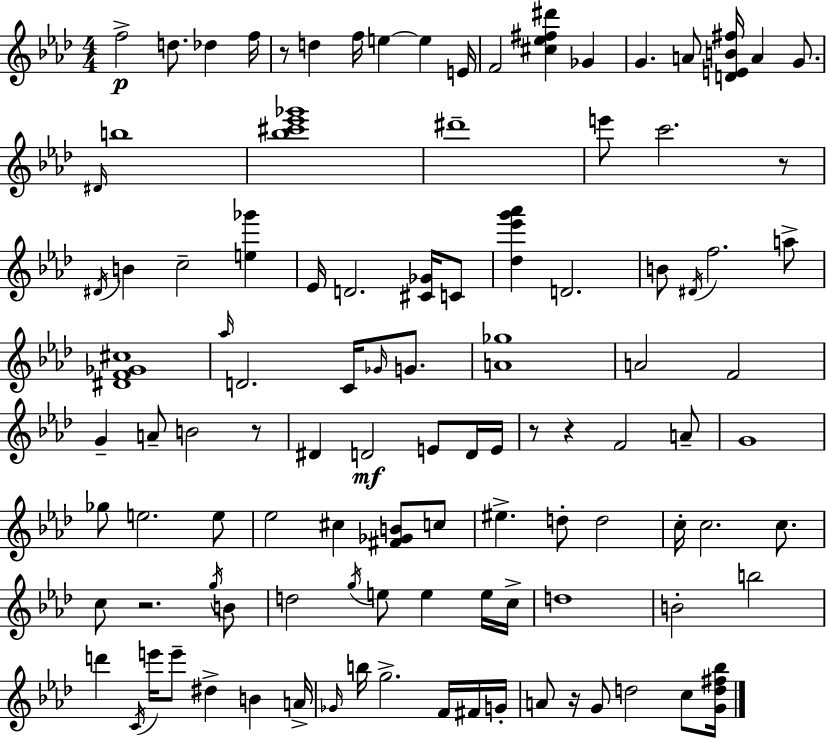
{
  \clef treble
  \numericTimeSignature
  \time 4/4
  \key f \minor
  f''2->\p d''8. des''4 f''16 | r8 d''4 f''16 e''4~ e''4 e'16 | f'2 <cis'' ees'' fis'' dis'''>4 ges'4 | g'4. a'8 <d' e' b' fis''>16 a'4 g'8. | \break \grace { dis'16 } b''1 | <bes'' cis''' ees''' ges'''>1 | dis'''1-- | e'''8 c'''2. r8 | \break \acciaccatura { dis'16 } b'4 c''2-- <e'' ges'''>4 | ees'16 d'2. <cis' ges'>16 c'8 | <des'' ees''' g''' aes'''>4 d'2. | b'8 \acciaccatura { dis'16 } f''2. a''8-> | \break <dis' f' ges' cis''>1 | \grace { aes''16 } d'2. c'16 \grace { ges'16 } g'8. | <a' ges''>1 | a'2 f'2 | \break g'4-- a'8-- b'2 r8 | dis'4 d'2\mf e'8 d'16 e'16 | r8 r4 f'2 a'8-- | g'1 | \break ges''8 e''2. e''8 | ees''2 cis''4 <fis' ges' b'>8 c''8 | eis''4.-> d''8-. d''2 | c''16-. c''2. c''8. | \break c''8 r2. \acciaccatura { g''16 } b'8 | d''2 \acciaccatura { g''16 } e''8 e''4 e''16 c''16-> | d''1 | b'2-. b''2 | \break d'''4 \acciaccatura { c'16 } e'''16 e'''8-- dis''4-> b'4 a'16-> | \grace { ges'16 } b''16 g''2.-> f'16 fis'16 g'16-. | a'8 r16 g'8 d''2 c''8 <g' d'' fis'' bes''>16 | \bar "|."
}